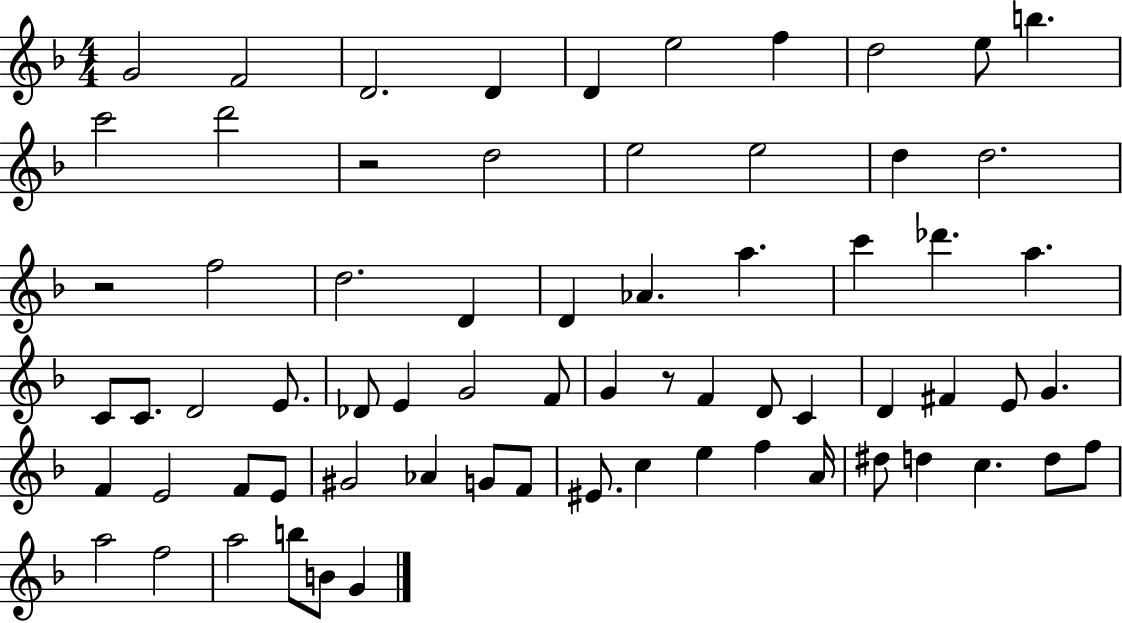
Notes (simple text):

G4/h F4/h D4/h. D4/q D4/q E5/h F5/q D5/h E5/e B5/q. C6/h D6/h R/h D5/h E5/h E5/h D5/q D5/h. R/h F5/h D5/h. D4/q D4/q Ab4/q. A5/q. C6/q Db6/q. A5/q. C4/e C4/e. D4/h E4/e. Db4/e E4/q G4/h F4/e G4/q R/e F4/q D4/e C4/q D4/q F#4/q E4/e G4/q. F4/q E4/h F4/e E4/e G#4/h Ab4/q G4/e F4/e E#4/e. C5/q E5/q F5/q A4/s D#5/e D5/q C5/q. D5/e F5/e A5/h F5/h A5/h B5/e B4/e G4/q